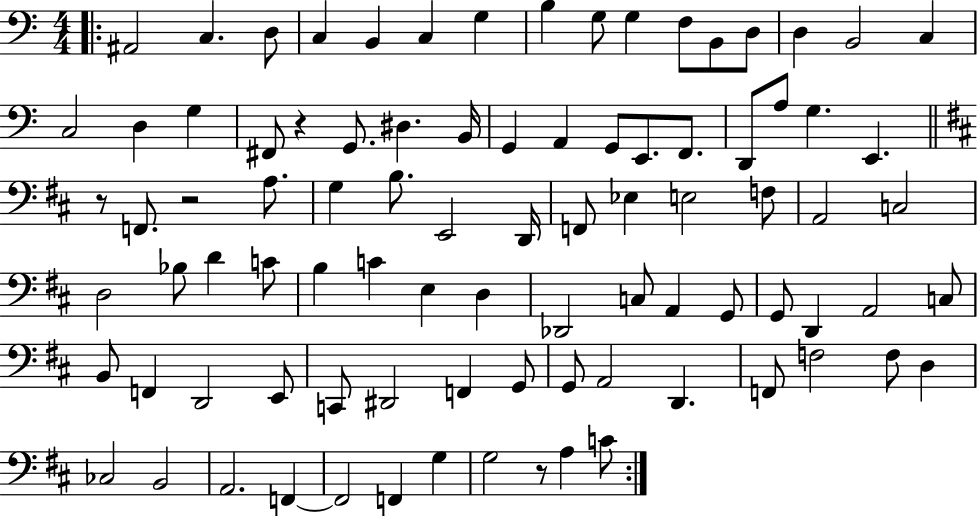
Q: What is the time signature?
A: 4/4